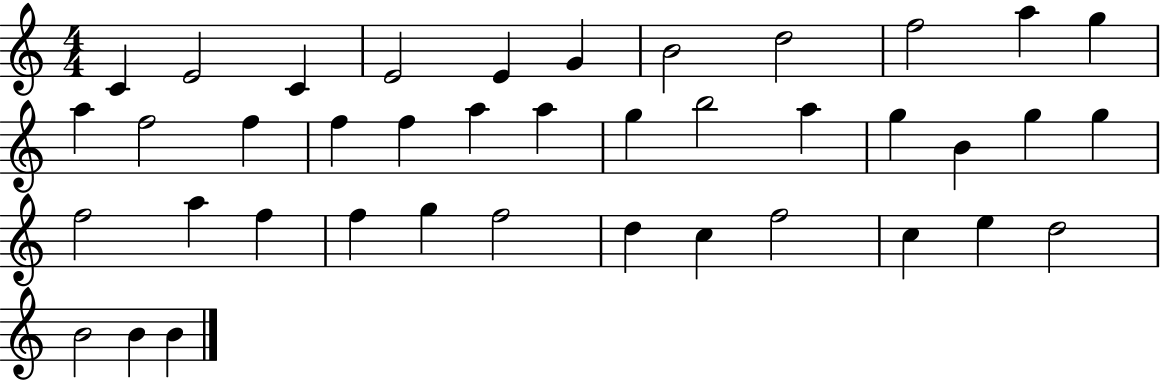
{
  \clef treble
  \numericTimeSignature
  \time 4/4
  \key c \major
  c'4 e'2 c'4 | e'2 e'4 g'4 | b'2 d''2 | f''2 a''4 g''4 | \break a''4 f''2 f''4 | f''4 f''4 a''4 a''4 | g''4 b''2 a''4 | g''4 b'4 g''4 g''4 | \break f''2 a''4 f''4 | f''4 g''4 f''2 | d''4 c''4 f''2 | c''4 e''4 d''2 | \break b'2 b'4 b'4 | \bar "|."
}